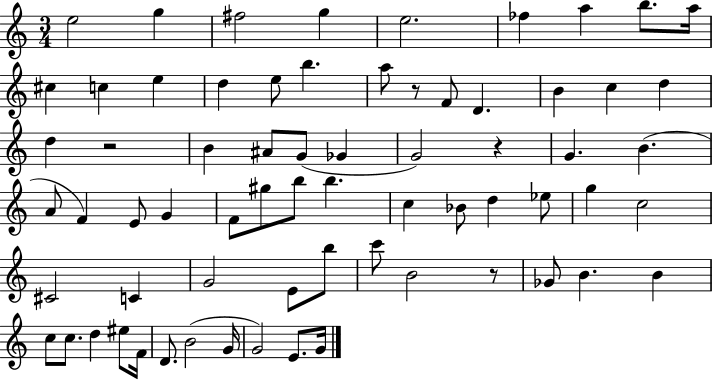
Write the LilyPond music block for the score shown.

{
  \clef treble
  \numericTimeSignature
  \time 3/4
  \key c \major
  e''2 g''4 | fis''2 g''4 | e''2. | fes''4 a''4 b''8. a''16 | \break cis''4 c''4 e''4 | d''4 e''8 b''4. | a''8 r8 f'8 d'4. | b'4 c''4 d''4 | \break d''4 r2 | b'4 ais'8 g'8( ges'4 | g'2) r4 | g'4. b'4.( | \break a'8 f'4) e'8 g'4 | f'8 gis''8 b''8 b''4. | c''4 bes'8 d''4 ees''8 | g''4 c''2 | \break cis'2 c'4 | g'2 e'8 b''8 | c'''8 b'2 r8 | ges'8 b'4. b'4 | \break c''8 c''8. d''4 eis''8 f'16 | d'8. b'2( g'16 | g'2) e'8. g'16 | \bar "|."
}